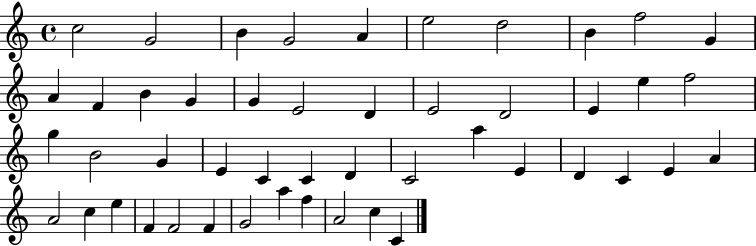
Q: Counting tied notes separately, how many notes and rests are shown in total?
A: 48